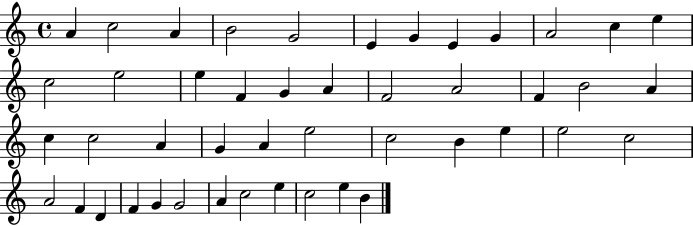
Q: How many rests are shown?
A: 0